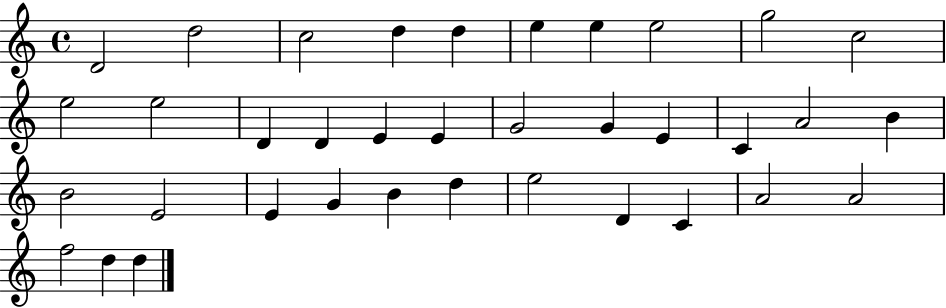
X:1
T:
M:C
L:1/8
K:C
D4 d4 | c4 d2 d2 | e2 e2 e4 | g4 c4 |
e4 e4 | D2 D2 E2 E2 | G4 G2 E2 | C2 A4 B2 |
B4 E4 | E2 G2 B2 d2 | e4 D2 C2 | A4 A4 |
f4 d2 d2 |]